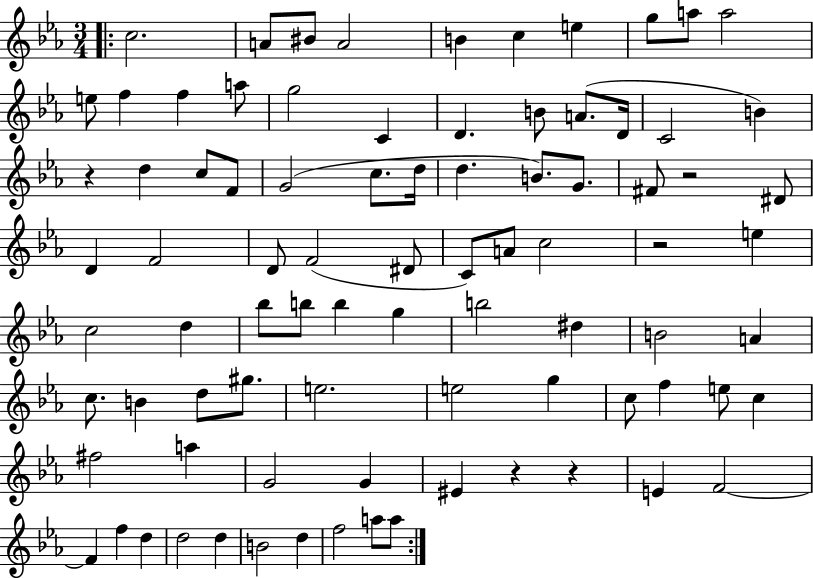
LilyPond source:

{
  \clef treble
  \numericTimeSignature
  \time 3/4
  \key ees \major
  \repeat volta 2 { \bar ".|:" c''2. | a'8 bis'8 a'2 | b'4 c''4 e''4 | g''8 a''8 a''2 | \break e''8 f''4 f''4 a''8 | g''2 c'4 | d'4. b'8 a'8.( d'16 | c'2 b'4) | \break r4 d''4 c''8 f'8 | g'2( c''8. d''16 | d''4. b'8.) g'8. | fis'8 r2 dis'8 | \break d'4 f'2 | d'8 f'2( dis'8 | c'8) a'8 c''2 | r2 e''4 | \break c''2 d''4 | bes''8 b''8 b''4 g''4 | b''2 dis''4 | b'2 a'4 | \break c''8. b'4 d''8 gis''8. | e''2. | e''2 g''4 | c''8 f''4 e''8 c''4 | \break fis''2 a''4 | g'2 g'4 | eis'4 r4 r4 | e'4 f'2~ | \break f'4 f''4 d''4 | d''2 d''4 | b'2 d''4 | f''2 a''8 a''8 | \break }
}